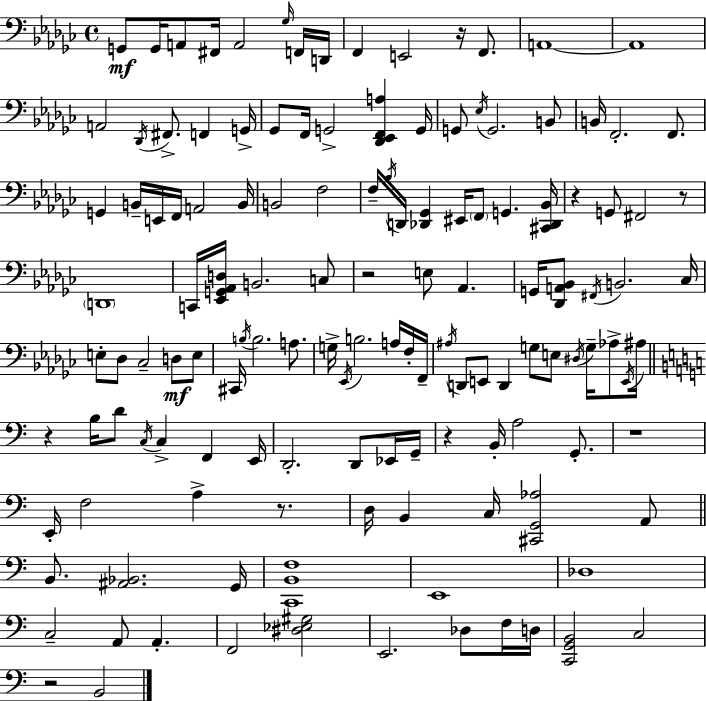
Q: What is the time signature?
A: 4/4